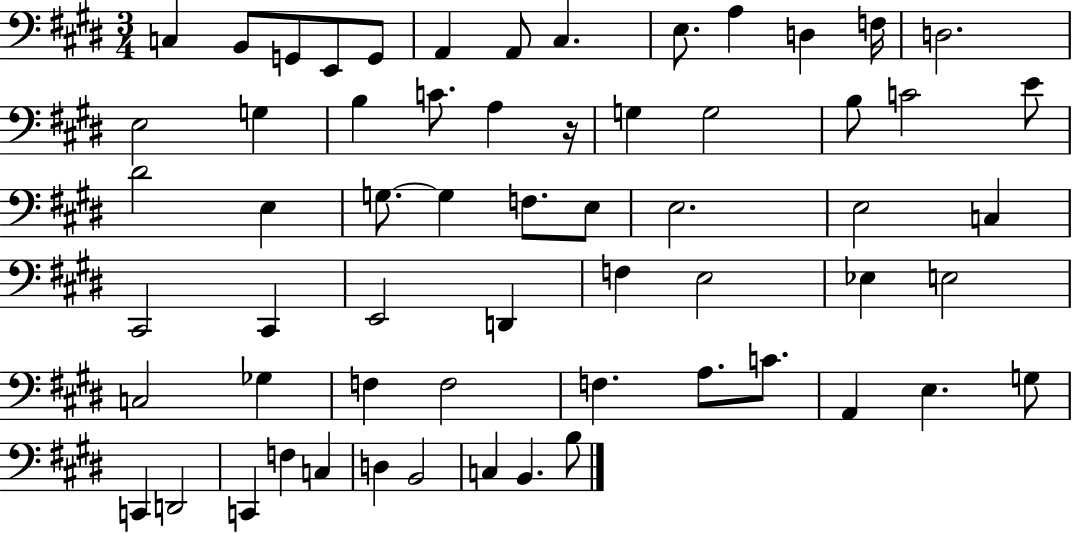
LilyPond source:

{
  \clef bass
  \numericTimeSignature
  \time 3/4
  \key e \major
  c4 b,8 g,8 e,8 g,8 | a,4 a,8 cis4. | e8. a4 d4 f16 | d2. | \break e2 g4 | b4 c'8. a4 r16 | g4 g2 | b8 c'2 e'8 | \break dis'2 e4 | g8.~ g4 f8. e8 | e2. | e2 c4 | \break cis,2 cis,4 | e,2 d,4 | f4 e2 | ees4 e2 | \break c2 ges4 | f4 f2 | f4. a8. c'8. | a,4 e4. g8 | \break c,4 d,2 | c,4 f4 c4 | d4 b,2 | c4 b,4. b8 | \break \bar "|."
}